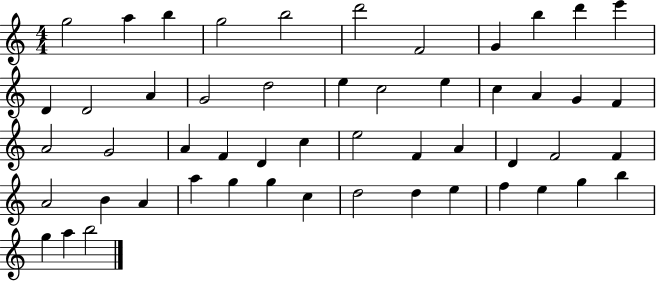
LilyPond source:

{
  \clef treble
  \numericTimeSignature
  \time 4/4
  \key c \major
  g''2 a''4 b''4 | g''2 b''2 | d'''2 f'2 | g'4 b''4 d'''4 e'''4 | \break d'4 d'2 a'4 | g'2 d''2 | e''4 c''2 e''4 | c''4 a'4 g'4 f'4 | \break a'2 g'2 | a'4 f'4 d'4 c''4 | e''2 f'4 a'4 | d'4 f'2 f'4 | \break a'2 b'4 a'4 | a''4 g''4 g''4 c''4 | d''2 d''4 e''4 | f''4 e''4 g''4 b''4 | \break g''4 a''4 b''2 | \bar "|."
}